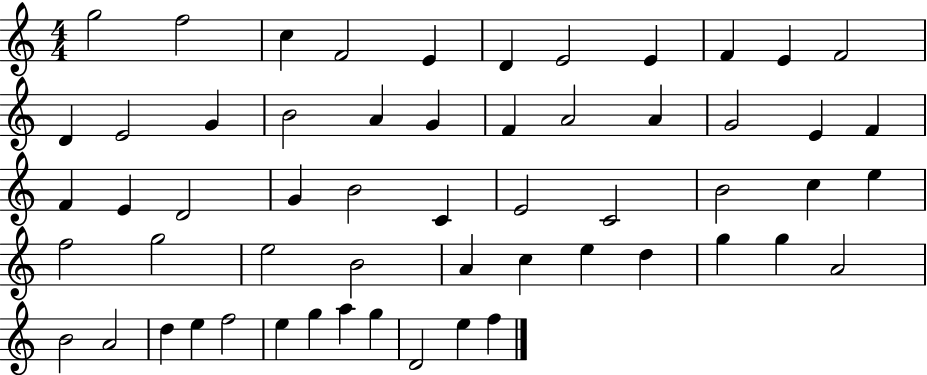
X:1
T:
M:4/4
L:1/8
K:C
g4 f4 | c2 F4 E2 | D2 E4 E2 | F2 E2 F4 |
D2 E4 G2 | B4 A2 G2 | F2 A4 A2 | G4 E2 F2 |
F2 E2 D4 | G2 B4 C2 | E4 C4 | B4 c2 e2 |
f4 g4 | e4 B4 | A2 c2 e2 d2 | g2 g2 A4 |
B4 A4 | d2 e2 f4 | e2 g2 a2 g2 | D4 e2 f2 |]